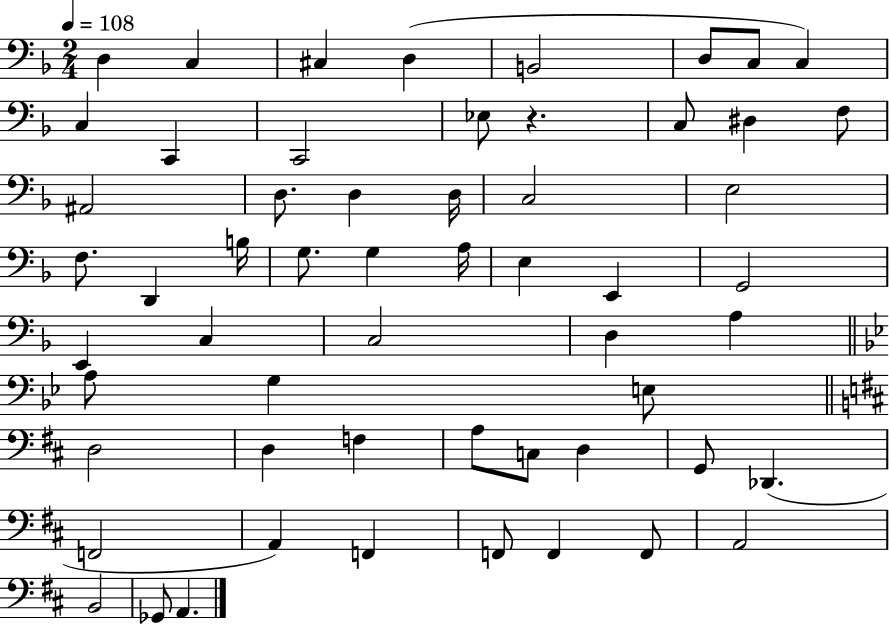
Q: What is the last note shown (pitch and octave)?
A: A2